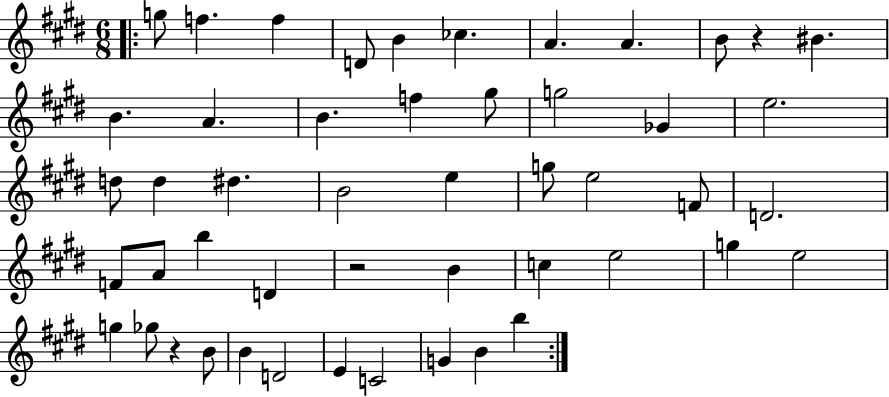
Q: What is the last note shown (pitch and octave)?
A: B5